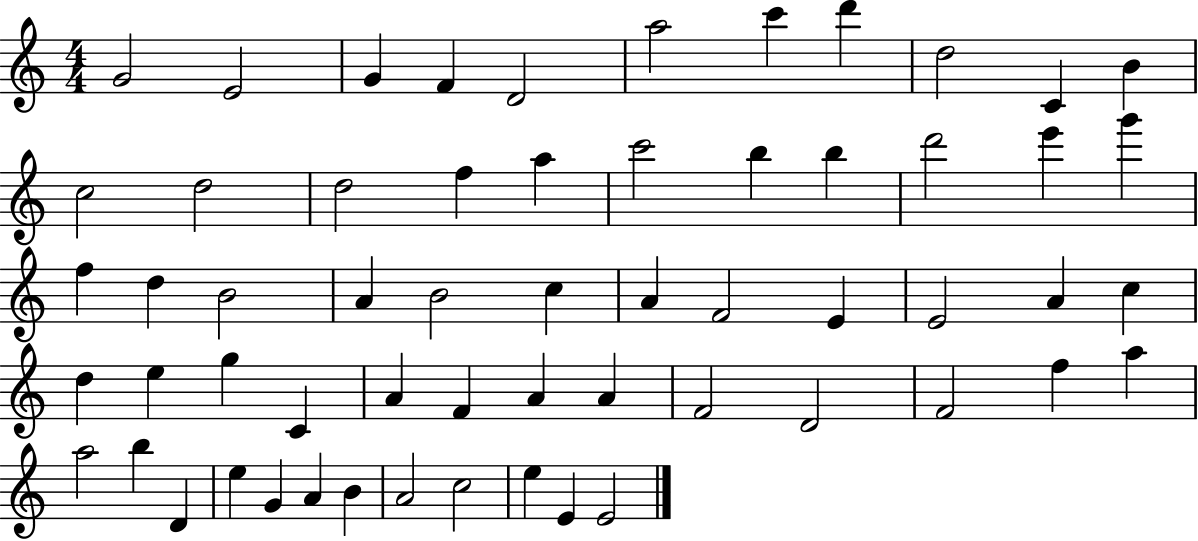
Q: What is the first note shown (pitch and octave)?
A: G4